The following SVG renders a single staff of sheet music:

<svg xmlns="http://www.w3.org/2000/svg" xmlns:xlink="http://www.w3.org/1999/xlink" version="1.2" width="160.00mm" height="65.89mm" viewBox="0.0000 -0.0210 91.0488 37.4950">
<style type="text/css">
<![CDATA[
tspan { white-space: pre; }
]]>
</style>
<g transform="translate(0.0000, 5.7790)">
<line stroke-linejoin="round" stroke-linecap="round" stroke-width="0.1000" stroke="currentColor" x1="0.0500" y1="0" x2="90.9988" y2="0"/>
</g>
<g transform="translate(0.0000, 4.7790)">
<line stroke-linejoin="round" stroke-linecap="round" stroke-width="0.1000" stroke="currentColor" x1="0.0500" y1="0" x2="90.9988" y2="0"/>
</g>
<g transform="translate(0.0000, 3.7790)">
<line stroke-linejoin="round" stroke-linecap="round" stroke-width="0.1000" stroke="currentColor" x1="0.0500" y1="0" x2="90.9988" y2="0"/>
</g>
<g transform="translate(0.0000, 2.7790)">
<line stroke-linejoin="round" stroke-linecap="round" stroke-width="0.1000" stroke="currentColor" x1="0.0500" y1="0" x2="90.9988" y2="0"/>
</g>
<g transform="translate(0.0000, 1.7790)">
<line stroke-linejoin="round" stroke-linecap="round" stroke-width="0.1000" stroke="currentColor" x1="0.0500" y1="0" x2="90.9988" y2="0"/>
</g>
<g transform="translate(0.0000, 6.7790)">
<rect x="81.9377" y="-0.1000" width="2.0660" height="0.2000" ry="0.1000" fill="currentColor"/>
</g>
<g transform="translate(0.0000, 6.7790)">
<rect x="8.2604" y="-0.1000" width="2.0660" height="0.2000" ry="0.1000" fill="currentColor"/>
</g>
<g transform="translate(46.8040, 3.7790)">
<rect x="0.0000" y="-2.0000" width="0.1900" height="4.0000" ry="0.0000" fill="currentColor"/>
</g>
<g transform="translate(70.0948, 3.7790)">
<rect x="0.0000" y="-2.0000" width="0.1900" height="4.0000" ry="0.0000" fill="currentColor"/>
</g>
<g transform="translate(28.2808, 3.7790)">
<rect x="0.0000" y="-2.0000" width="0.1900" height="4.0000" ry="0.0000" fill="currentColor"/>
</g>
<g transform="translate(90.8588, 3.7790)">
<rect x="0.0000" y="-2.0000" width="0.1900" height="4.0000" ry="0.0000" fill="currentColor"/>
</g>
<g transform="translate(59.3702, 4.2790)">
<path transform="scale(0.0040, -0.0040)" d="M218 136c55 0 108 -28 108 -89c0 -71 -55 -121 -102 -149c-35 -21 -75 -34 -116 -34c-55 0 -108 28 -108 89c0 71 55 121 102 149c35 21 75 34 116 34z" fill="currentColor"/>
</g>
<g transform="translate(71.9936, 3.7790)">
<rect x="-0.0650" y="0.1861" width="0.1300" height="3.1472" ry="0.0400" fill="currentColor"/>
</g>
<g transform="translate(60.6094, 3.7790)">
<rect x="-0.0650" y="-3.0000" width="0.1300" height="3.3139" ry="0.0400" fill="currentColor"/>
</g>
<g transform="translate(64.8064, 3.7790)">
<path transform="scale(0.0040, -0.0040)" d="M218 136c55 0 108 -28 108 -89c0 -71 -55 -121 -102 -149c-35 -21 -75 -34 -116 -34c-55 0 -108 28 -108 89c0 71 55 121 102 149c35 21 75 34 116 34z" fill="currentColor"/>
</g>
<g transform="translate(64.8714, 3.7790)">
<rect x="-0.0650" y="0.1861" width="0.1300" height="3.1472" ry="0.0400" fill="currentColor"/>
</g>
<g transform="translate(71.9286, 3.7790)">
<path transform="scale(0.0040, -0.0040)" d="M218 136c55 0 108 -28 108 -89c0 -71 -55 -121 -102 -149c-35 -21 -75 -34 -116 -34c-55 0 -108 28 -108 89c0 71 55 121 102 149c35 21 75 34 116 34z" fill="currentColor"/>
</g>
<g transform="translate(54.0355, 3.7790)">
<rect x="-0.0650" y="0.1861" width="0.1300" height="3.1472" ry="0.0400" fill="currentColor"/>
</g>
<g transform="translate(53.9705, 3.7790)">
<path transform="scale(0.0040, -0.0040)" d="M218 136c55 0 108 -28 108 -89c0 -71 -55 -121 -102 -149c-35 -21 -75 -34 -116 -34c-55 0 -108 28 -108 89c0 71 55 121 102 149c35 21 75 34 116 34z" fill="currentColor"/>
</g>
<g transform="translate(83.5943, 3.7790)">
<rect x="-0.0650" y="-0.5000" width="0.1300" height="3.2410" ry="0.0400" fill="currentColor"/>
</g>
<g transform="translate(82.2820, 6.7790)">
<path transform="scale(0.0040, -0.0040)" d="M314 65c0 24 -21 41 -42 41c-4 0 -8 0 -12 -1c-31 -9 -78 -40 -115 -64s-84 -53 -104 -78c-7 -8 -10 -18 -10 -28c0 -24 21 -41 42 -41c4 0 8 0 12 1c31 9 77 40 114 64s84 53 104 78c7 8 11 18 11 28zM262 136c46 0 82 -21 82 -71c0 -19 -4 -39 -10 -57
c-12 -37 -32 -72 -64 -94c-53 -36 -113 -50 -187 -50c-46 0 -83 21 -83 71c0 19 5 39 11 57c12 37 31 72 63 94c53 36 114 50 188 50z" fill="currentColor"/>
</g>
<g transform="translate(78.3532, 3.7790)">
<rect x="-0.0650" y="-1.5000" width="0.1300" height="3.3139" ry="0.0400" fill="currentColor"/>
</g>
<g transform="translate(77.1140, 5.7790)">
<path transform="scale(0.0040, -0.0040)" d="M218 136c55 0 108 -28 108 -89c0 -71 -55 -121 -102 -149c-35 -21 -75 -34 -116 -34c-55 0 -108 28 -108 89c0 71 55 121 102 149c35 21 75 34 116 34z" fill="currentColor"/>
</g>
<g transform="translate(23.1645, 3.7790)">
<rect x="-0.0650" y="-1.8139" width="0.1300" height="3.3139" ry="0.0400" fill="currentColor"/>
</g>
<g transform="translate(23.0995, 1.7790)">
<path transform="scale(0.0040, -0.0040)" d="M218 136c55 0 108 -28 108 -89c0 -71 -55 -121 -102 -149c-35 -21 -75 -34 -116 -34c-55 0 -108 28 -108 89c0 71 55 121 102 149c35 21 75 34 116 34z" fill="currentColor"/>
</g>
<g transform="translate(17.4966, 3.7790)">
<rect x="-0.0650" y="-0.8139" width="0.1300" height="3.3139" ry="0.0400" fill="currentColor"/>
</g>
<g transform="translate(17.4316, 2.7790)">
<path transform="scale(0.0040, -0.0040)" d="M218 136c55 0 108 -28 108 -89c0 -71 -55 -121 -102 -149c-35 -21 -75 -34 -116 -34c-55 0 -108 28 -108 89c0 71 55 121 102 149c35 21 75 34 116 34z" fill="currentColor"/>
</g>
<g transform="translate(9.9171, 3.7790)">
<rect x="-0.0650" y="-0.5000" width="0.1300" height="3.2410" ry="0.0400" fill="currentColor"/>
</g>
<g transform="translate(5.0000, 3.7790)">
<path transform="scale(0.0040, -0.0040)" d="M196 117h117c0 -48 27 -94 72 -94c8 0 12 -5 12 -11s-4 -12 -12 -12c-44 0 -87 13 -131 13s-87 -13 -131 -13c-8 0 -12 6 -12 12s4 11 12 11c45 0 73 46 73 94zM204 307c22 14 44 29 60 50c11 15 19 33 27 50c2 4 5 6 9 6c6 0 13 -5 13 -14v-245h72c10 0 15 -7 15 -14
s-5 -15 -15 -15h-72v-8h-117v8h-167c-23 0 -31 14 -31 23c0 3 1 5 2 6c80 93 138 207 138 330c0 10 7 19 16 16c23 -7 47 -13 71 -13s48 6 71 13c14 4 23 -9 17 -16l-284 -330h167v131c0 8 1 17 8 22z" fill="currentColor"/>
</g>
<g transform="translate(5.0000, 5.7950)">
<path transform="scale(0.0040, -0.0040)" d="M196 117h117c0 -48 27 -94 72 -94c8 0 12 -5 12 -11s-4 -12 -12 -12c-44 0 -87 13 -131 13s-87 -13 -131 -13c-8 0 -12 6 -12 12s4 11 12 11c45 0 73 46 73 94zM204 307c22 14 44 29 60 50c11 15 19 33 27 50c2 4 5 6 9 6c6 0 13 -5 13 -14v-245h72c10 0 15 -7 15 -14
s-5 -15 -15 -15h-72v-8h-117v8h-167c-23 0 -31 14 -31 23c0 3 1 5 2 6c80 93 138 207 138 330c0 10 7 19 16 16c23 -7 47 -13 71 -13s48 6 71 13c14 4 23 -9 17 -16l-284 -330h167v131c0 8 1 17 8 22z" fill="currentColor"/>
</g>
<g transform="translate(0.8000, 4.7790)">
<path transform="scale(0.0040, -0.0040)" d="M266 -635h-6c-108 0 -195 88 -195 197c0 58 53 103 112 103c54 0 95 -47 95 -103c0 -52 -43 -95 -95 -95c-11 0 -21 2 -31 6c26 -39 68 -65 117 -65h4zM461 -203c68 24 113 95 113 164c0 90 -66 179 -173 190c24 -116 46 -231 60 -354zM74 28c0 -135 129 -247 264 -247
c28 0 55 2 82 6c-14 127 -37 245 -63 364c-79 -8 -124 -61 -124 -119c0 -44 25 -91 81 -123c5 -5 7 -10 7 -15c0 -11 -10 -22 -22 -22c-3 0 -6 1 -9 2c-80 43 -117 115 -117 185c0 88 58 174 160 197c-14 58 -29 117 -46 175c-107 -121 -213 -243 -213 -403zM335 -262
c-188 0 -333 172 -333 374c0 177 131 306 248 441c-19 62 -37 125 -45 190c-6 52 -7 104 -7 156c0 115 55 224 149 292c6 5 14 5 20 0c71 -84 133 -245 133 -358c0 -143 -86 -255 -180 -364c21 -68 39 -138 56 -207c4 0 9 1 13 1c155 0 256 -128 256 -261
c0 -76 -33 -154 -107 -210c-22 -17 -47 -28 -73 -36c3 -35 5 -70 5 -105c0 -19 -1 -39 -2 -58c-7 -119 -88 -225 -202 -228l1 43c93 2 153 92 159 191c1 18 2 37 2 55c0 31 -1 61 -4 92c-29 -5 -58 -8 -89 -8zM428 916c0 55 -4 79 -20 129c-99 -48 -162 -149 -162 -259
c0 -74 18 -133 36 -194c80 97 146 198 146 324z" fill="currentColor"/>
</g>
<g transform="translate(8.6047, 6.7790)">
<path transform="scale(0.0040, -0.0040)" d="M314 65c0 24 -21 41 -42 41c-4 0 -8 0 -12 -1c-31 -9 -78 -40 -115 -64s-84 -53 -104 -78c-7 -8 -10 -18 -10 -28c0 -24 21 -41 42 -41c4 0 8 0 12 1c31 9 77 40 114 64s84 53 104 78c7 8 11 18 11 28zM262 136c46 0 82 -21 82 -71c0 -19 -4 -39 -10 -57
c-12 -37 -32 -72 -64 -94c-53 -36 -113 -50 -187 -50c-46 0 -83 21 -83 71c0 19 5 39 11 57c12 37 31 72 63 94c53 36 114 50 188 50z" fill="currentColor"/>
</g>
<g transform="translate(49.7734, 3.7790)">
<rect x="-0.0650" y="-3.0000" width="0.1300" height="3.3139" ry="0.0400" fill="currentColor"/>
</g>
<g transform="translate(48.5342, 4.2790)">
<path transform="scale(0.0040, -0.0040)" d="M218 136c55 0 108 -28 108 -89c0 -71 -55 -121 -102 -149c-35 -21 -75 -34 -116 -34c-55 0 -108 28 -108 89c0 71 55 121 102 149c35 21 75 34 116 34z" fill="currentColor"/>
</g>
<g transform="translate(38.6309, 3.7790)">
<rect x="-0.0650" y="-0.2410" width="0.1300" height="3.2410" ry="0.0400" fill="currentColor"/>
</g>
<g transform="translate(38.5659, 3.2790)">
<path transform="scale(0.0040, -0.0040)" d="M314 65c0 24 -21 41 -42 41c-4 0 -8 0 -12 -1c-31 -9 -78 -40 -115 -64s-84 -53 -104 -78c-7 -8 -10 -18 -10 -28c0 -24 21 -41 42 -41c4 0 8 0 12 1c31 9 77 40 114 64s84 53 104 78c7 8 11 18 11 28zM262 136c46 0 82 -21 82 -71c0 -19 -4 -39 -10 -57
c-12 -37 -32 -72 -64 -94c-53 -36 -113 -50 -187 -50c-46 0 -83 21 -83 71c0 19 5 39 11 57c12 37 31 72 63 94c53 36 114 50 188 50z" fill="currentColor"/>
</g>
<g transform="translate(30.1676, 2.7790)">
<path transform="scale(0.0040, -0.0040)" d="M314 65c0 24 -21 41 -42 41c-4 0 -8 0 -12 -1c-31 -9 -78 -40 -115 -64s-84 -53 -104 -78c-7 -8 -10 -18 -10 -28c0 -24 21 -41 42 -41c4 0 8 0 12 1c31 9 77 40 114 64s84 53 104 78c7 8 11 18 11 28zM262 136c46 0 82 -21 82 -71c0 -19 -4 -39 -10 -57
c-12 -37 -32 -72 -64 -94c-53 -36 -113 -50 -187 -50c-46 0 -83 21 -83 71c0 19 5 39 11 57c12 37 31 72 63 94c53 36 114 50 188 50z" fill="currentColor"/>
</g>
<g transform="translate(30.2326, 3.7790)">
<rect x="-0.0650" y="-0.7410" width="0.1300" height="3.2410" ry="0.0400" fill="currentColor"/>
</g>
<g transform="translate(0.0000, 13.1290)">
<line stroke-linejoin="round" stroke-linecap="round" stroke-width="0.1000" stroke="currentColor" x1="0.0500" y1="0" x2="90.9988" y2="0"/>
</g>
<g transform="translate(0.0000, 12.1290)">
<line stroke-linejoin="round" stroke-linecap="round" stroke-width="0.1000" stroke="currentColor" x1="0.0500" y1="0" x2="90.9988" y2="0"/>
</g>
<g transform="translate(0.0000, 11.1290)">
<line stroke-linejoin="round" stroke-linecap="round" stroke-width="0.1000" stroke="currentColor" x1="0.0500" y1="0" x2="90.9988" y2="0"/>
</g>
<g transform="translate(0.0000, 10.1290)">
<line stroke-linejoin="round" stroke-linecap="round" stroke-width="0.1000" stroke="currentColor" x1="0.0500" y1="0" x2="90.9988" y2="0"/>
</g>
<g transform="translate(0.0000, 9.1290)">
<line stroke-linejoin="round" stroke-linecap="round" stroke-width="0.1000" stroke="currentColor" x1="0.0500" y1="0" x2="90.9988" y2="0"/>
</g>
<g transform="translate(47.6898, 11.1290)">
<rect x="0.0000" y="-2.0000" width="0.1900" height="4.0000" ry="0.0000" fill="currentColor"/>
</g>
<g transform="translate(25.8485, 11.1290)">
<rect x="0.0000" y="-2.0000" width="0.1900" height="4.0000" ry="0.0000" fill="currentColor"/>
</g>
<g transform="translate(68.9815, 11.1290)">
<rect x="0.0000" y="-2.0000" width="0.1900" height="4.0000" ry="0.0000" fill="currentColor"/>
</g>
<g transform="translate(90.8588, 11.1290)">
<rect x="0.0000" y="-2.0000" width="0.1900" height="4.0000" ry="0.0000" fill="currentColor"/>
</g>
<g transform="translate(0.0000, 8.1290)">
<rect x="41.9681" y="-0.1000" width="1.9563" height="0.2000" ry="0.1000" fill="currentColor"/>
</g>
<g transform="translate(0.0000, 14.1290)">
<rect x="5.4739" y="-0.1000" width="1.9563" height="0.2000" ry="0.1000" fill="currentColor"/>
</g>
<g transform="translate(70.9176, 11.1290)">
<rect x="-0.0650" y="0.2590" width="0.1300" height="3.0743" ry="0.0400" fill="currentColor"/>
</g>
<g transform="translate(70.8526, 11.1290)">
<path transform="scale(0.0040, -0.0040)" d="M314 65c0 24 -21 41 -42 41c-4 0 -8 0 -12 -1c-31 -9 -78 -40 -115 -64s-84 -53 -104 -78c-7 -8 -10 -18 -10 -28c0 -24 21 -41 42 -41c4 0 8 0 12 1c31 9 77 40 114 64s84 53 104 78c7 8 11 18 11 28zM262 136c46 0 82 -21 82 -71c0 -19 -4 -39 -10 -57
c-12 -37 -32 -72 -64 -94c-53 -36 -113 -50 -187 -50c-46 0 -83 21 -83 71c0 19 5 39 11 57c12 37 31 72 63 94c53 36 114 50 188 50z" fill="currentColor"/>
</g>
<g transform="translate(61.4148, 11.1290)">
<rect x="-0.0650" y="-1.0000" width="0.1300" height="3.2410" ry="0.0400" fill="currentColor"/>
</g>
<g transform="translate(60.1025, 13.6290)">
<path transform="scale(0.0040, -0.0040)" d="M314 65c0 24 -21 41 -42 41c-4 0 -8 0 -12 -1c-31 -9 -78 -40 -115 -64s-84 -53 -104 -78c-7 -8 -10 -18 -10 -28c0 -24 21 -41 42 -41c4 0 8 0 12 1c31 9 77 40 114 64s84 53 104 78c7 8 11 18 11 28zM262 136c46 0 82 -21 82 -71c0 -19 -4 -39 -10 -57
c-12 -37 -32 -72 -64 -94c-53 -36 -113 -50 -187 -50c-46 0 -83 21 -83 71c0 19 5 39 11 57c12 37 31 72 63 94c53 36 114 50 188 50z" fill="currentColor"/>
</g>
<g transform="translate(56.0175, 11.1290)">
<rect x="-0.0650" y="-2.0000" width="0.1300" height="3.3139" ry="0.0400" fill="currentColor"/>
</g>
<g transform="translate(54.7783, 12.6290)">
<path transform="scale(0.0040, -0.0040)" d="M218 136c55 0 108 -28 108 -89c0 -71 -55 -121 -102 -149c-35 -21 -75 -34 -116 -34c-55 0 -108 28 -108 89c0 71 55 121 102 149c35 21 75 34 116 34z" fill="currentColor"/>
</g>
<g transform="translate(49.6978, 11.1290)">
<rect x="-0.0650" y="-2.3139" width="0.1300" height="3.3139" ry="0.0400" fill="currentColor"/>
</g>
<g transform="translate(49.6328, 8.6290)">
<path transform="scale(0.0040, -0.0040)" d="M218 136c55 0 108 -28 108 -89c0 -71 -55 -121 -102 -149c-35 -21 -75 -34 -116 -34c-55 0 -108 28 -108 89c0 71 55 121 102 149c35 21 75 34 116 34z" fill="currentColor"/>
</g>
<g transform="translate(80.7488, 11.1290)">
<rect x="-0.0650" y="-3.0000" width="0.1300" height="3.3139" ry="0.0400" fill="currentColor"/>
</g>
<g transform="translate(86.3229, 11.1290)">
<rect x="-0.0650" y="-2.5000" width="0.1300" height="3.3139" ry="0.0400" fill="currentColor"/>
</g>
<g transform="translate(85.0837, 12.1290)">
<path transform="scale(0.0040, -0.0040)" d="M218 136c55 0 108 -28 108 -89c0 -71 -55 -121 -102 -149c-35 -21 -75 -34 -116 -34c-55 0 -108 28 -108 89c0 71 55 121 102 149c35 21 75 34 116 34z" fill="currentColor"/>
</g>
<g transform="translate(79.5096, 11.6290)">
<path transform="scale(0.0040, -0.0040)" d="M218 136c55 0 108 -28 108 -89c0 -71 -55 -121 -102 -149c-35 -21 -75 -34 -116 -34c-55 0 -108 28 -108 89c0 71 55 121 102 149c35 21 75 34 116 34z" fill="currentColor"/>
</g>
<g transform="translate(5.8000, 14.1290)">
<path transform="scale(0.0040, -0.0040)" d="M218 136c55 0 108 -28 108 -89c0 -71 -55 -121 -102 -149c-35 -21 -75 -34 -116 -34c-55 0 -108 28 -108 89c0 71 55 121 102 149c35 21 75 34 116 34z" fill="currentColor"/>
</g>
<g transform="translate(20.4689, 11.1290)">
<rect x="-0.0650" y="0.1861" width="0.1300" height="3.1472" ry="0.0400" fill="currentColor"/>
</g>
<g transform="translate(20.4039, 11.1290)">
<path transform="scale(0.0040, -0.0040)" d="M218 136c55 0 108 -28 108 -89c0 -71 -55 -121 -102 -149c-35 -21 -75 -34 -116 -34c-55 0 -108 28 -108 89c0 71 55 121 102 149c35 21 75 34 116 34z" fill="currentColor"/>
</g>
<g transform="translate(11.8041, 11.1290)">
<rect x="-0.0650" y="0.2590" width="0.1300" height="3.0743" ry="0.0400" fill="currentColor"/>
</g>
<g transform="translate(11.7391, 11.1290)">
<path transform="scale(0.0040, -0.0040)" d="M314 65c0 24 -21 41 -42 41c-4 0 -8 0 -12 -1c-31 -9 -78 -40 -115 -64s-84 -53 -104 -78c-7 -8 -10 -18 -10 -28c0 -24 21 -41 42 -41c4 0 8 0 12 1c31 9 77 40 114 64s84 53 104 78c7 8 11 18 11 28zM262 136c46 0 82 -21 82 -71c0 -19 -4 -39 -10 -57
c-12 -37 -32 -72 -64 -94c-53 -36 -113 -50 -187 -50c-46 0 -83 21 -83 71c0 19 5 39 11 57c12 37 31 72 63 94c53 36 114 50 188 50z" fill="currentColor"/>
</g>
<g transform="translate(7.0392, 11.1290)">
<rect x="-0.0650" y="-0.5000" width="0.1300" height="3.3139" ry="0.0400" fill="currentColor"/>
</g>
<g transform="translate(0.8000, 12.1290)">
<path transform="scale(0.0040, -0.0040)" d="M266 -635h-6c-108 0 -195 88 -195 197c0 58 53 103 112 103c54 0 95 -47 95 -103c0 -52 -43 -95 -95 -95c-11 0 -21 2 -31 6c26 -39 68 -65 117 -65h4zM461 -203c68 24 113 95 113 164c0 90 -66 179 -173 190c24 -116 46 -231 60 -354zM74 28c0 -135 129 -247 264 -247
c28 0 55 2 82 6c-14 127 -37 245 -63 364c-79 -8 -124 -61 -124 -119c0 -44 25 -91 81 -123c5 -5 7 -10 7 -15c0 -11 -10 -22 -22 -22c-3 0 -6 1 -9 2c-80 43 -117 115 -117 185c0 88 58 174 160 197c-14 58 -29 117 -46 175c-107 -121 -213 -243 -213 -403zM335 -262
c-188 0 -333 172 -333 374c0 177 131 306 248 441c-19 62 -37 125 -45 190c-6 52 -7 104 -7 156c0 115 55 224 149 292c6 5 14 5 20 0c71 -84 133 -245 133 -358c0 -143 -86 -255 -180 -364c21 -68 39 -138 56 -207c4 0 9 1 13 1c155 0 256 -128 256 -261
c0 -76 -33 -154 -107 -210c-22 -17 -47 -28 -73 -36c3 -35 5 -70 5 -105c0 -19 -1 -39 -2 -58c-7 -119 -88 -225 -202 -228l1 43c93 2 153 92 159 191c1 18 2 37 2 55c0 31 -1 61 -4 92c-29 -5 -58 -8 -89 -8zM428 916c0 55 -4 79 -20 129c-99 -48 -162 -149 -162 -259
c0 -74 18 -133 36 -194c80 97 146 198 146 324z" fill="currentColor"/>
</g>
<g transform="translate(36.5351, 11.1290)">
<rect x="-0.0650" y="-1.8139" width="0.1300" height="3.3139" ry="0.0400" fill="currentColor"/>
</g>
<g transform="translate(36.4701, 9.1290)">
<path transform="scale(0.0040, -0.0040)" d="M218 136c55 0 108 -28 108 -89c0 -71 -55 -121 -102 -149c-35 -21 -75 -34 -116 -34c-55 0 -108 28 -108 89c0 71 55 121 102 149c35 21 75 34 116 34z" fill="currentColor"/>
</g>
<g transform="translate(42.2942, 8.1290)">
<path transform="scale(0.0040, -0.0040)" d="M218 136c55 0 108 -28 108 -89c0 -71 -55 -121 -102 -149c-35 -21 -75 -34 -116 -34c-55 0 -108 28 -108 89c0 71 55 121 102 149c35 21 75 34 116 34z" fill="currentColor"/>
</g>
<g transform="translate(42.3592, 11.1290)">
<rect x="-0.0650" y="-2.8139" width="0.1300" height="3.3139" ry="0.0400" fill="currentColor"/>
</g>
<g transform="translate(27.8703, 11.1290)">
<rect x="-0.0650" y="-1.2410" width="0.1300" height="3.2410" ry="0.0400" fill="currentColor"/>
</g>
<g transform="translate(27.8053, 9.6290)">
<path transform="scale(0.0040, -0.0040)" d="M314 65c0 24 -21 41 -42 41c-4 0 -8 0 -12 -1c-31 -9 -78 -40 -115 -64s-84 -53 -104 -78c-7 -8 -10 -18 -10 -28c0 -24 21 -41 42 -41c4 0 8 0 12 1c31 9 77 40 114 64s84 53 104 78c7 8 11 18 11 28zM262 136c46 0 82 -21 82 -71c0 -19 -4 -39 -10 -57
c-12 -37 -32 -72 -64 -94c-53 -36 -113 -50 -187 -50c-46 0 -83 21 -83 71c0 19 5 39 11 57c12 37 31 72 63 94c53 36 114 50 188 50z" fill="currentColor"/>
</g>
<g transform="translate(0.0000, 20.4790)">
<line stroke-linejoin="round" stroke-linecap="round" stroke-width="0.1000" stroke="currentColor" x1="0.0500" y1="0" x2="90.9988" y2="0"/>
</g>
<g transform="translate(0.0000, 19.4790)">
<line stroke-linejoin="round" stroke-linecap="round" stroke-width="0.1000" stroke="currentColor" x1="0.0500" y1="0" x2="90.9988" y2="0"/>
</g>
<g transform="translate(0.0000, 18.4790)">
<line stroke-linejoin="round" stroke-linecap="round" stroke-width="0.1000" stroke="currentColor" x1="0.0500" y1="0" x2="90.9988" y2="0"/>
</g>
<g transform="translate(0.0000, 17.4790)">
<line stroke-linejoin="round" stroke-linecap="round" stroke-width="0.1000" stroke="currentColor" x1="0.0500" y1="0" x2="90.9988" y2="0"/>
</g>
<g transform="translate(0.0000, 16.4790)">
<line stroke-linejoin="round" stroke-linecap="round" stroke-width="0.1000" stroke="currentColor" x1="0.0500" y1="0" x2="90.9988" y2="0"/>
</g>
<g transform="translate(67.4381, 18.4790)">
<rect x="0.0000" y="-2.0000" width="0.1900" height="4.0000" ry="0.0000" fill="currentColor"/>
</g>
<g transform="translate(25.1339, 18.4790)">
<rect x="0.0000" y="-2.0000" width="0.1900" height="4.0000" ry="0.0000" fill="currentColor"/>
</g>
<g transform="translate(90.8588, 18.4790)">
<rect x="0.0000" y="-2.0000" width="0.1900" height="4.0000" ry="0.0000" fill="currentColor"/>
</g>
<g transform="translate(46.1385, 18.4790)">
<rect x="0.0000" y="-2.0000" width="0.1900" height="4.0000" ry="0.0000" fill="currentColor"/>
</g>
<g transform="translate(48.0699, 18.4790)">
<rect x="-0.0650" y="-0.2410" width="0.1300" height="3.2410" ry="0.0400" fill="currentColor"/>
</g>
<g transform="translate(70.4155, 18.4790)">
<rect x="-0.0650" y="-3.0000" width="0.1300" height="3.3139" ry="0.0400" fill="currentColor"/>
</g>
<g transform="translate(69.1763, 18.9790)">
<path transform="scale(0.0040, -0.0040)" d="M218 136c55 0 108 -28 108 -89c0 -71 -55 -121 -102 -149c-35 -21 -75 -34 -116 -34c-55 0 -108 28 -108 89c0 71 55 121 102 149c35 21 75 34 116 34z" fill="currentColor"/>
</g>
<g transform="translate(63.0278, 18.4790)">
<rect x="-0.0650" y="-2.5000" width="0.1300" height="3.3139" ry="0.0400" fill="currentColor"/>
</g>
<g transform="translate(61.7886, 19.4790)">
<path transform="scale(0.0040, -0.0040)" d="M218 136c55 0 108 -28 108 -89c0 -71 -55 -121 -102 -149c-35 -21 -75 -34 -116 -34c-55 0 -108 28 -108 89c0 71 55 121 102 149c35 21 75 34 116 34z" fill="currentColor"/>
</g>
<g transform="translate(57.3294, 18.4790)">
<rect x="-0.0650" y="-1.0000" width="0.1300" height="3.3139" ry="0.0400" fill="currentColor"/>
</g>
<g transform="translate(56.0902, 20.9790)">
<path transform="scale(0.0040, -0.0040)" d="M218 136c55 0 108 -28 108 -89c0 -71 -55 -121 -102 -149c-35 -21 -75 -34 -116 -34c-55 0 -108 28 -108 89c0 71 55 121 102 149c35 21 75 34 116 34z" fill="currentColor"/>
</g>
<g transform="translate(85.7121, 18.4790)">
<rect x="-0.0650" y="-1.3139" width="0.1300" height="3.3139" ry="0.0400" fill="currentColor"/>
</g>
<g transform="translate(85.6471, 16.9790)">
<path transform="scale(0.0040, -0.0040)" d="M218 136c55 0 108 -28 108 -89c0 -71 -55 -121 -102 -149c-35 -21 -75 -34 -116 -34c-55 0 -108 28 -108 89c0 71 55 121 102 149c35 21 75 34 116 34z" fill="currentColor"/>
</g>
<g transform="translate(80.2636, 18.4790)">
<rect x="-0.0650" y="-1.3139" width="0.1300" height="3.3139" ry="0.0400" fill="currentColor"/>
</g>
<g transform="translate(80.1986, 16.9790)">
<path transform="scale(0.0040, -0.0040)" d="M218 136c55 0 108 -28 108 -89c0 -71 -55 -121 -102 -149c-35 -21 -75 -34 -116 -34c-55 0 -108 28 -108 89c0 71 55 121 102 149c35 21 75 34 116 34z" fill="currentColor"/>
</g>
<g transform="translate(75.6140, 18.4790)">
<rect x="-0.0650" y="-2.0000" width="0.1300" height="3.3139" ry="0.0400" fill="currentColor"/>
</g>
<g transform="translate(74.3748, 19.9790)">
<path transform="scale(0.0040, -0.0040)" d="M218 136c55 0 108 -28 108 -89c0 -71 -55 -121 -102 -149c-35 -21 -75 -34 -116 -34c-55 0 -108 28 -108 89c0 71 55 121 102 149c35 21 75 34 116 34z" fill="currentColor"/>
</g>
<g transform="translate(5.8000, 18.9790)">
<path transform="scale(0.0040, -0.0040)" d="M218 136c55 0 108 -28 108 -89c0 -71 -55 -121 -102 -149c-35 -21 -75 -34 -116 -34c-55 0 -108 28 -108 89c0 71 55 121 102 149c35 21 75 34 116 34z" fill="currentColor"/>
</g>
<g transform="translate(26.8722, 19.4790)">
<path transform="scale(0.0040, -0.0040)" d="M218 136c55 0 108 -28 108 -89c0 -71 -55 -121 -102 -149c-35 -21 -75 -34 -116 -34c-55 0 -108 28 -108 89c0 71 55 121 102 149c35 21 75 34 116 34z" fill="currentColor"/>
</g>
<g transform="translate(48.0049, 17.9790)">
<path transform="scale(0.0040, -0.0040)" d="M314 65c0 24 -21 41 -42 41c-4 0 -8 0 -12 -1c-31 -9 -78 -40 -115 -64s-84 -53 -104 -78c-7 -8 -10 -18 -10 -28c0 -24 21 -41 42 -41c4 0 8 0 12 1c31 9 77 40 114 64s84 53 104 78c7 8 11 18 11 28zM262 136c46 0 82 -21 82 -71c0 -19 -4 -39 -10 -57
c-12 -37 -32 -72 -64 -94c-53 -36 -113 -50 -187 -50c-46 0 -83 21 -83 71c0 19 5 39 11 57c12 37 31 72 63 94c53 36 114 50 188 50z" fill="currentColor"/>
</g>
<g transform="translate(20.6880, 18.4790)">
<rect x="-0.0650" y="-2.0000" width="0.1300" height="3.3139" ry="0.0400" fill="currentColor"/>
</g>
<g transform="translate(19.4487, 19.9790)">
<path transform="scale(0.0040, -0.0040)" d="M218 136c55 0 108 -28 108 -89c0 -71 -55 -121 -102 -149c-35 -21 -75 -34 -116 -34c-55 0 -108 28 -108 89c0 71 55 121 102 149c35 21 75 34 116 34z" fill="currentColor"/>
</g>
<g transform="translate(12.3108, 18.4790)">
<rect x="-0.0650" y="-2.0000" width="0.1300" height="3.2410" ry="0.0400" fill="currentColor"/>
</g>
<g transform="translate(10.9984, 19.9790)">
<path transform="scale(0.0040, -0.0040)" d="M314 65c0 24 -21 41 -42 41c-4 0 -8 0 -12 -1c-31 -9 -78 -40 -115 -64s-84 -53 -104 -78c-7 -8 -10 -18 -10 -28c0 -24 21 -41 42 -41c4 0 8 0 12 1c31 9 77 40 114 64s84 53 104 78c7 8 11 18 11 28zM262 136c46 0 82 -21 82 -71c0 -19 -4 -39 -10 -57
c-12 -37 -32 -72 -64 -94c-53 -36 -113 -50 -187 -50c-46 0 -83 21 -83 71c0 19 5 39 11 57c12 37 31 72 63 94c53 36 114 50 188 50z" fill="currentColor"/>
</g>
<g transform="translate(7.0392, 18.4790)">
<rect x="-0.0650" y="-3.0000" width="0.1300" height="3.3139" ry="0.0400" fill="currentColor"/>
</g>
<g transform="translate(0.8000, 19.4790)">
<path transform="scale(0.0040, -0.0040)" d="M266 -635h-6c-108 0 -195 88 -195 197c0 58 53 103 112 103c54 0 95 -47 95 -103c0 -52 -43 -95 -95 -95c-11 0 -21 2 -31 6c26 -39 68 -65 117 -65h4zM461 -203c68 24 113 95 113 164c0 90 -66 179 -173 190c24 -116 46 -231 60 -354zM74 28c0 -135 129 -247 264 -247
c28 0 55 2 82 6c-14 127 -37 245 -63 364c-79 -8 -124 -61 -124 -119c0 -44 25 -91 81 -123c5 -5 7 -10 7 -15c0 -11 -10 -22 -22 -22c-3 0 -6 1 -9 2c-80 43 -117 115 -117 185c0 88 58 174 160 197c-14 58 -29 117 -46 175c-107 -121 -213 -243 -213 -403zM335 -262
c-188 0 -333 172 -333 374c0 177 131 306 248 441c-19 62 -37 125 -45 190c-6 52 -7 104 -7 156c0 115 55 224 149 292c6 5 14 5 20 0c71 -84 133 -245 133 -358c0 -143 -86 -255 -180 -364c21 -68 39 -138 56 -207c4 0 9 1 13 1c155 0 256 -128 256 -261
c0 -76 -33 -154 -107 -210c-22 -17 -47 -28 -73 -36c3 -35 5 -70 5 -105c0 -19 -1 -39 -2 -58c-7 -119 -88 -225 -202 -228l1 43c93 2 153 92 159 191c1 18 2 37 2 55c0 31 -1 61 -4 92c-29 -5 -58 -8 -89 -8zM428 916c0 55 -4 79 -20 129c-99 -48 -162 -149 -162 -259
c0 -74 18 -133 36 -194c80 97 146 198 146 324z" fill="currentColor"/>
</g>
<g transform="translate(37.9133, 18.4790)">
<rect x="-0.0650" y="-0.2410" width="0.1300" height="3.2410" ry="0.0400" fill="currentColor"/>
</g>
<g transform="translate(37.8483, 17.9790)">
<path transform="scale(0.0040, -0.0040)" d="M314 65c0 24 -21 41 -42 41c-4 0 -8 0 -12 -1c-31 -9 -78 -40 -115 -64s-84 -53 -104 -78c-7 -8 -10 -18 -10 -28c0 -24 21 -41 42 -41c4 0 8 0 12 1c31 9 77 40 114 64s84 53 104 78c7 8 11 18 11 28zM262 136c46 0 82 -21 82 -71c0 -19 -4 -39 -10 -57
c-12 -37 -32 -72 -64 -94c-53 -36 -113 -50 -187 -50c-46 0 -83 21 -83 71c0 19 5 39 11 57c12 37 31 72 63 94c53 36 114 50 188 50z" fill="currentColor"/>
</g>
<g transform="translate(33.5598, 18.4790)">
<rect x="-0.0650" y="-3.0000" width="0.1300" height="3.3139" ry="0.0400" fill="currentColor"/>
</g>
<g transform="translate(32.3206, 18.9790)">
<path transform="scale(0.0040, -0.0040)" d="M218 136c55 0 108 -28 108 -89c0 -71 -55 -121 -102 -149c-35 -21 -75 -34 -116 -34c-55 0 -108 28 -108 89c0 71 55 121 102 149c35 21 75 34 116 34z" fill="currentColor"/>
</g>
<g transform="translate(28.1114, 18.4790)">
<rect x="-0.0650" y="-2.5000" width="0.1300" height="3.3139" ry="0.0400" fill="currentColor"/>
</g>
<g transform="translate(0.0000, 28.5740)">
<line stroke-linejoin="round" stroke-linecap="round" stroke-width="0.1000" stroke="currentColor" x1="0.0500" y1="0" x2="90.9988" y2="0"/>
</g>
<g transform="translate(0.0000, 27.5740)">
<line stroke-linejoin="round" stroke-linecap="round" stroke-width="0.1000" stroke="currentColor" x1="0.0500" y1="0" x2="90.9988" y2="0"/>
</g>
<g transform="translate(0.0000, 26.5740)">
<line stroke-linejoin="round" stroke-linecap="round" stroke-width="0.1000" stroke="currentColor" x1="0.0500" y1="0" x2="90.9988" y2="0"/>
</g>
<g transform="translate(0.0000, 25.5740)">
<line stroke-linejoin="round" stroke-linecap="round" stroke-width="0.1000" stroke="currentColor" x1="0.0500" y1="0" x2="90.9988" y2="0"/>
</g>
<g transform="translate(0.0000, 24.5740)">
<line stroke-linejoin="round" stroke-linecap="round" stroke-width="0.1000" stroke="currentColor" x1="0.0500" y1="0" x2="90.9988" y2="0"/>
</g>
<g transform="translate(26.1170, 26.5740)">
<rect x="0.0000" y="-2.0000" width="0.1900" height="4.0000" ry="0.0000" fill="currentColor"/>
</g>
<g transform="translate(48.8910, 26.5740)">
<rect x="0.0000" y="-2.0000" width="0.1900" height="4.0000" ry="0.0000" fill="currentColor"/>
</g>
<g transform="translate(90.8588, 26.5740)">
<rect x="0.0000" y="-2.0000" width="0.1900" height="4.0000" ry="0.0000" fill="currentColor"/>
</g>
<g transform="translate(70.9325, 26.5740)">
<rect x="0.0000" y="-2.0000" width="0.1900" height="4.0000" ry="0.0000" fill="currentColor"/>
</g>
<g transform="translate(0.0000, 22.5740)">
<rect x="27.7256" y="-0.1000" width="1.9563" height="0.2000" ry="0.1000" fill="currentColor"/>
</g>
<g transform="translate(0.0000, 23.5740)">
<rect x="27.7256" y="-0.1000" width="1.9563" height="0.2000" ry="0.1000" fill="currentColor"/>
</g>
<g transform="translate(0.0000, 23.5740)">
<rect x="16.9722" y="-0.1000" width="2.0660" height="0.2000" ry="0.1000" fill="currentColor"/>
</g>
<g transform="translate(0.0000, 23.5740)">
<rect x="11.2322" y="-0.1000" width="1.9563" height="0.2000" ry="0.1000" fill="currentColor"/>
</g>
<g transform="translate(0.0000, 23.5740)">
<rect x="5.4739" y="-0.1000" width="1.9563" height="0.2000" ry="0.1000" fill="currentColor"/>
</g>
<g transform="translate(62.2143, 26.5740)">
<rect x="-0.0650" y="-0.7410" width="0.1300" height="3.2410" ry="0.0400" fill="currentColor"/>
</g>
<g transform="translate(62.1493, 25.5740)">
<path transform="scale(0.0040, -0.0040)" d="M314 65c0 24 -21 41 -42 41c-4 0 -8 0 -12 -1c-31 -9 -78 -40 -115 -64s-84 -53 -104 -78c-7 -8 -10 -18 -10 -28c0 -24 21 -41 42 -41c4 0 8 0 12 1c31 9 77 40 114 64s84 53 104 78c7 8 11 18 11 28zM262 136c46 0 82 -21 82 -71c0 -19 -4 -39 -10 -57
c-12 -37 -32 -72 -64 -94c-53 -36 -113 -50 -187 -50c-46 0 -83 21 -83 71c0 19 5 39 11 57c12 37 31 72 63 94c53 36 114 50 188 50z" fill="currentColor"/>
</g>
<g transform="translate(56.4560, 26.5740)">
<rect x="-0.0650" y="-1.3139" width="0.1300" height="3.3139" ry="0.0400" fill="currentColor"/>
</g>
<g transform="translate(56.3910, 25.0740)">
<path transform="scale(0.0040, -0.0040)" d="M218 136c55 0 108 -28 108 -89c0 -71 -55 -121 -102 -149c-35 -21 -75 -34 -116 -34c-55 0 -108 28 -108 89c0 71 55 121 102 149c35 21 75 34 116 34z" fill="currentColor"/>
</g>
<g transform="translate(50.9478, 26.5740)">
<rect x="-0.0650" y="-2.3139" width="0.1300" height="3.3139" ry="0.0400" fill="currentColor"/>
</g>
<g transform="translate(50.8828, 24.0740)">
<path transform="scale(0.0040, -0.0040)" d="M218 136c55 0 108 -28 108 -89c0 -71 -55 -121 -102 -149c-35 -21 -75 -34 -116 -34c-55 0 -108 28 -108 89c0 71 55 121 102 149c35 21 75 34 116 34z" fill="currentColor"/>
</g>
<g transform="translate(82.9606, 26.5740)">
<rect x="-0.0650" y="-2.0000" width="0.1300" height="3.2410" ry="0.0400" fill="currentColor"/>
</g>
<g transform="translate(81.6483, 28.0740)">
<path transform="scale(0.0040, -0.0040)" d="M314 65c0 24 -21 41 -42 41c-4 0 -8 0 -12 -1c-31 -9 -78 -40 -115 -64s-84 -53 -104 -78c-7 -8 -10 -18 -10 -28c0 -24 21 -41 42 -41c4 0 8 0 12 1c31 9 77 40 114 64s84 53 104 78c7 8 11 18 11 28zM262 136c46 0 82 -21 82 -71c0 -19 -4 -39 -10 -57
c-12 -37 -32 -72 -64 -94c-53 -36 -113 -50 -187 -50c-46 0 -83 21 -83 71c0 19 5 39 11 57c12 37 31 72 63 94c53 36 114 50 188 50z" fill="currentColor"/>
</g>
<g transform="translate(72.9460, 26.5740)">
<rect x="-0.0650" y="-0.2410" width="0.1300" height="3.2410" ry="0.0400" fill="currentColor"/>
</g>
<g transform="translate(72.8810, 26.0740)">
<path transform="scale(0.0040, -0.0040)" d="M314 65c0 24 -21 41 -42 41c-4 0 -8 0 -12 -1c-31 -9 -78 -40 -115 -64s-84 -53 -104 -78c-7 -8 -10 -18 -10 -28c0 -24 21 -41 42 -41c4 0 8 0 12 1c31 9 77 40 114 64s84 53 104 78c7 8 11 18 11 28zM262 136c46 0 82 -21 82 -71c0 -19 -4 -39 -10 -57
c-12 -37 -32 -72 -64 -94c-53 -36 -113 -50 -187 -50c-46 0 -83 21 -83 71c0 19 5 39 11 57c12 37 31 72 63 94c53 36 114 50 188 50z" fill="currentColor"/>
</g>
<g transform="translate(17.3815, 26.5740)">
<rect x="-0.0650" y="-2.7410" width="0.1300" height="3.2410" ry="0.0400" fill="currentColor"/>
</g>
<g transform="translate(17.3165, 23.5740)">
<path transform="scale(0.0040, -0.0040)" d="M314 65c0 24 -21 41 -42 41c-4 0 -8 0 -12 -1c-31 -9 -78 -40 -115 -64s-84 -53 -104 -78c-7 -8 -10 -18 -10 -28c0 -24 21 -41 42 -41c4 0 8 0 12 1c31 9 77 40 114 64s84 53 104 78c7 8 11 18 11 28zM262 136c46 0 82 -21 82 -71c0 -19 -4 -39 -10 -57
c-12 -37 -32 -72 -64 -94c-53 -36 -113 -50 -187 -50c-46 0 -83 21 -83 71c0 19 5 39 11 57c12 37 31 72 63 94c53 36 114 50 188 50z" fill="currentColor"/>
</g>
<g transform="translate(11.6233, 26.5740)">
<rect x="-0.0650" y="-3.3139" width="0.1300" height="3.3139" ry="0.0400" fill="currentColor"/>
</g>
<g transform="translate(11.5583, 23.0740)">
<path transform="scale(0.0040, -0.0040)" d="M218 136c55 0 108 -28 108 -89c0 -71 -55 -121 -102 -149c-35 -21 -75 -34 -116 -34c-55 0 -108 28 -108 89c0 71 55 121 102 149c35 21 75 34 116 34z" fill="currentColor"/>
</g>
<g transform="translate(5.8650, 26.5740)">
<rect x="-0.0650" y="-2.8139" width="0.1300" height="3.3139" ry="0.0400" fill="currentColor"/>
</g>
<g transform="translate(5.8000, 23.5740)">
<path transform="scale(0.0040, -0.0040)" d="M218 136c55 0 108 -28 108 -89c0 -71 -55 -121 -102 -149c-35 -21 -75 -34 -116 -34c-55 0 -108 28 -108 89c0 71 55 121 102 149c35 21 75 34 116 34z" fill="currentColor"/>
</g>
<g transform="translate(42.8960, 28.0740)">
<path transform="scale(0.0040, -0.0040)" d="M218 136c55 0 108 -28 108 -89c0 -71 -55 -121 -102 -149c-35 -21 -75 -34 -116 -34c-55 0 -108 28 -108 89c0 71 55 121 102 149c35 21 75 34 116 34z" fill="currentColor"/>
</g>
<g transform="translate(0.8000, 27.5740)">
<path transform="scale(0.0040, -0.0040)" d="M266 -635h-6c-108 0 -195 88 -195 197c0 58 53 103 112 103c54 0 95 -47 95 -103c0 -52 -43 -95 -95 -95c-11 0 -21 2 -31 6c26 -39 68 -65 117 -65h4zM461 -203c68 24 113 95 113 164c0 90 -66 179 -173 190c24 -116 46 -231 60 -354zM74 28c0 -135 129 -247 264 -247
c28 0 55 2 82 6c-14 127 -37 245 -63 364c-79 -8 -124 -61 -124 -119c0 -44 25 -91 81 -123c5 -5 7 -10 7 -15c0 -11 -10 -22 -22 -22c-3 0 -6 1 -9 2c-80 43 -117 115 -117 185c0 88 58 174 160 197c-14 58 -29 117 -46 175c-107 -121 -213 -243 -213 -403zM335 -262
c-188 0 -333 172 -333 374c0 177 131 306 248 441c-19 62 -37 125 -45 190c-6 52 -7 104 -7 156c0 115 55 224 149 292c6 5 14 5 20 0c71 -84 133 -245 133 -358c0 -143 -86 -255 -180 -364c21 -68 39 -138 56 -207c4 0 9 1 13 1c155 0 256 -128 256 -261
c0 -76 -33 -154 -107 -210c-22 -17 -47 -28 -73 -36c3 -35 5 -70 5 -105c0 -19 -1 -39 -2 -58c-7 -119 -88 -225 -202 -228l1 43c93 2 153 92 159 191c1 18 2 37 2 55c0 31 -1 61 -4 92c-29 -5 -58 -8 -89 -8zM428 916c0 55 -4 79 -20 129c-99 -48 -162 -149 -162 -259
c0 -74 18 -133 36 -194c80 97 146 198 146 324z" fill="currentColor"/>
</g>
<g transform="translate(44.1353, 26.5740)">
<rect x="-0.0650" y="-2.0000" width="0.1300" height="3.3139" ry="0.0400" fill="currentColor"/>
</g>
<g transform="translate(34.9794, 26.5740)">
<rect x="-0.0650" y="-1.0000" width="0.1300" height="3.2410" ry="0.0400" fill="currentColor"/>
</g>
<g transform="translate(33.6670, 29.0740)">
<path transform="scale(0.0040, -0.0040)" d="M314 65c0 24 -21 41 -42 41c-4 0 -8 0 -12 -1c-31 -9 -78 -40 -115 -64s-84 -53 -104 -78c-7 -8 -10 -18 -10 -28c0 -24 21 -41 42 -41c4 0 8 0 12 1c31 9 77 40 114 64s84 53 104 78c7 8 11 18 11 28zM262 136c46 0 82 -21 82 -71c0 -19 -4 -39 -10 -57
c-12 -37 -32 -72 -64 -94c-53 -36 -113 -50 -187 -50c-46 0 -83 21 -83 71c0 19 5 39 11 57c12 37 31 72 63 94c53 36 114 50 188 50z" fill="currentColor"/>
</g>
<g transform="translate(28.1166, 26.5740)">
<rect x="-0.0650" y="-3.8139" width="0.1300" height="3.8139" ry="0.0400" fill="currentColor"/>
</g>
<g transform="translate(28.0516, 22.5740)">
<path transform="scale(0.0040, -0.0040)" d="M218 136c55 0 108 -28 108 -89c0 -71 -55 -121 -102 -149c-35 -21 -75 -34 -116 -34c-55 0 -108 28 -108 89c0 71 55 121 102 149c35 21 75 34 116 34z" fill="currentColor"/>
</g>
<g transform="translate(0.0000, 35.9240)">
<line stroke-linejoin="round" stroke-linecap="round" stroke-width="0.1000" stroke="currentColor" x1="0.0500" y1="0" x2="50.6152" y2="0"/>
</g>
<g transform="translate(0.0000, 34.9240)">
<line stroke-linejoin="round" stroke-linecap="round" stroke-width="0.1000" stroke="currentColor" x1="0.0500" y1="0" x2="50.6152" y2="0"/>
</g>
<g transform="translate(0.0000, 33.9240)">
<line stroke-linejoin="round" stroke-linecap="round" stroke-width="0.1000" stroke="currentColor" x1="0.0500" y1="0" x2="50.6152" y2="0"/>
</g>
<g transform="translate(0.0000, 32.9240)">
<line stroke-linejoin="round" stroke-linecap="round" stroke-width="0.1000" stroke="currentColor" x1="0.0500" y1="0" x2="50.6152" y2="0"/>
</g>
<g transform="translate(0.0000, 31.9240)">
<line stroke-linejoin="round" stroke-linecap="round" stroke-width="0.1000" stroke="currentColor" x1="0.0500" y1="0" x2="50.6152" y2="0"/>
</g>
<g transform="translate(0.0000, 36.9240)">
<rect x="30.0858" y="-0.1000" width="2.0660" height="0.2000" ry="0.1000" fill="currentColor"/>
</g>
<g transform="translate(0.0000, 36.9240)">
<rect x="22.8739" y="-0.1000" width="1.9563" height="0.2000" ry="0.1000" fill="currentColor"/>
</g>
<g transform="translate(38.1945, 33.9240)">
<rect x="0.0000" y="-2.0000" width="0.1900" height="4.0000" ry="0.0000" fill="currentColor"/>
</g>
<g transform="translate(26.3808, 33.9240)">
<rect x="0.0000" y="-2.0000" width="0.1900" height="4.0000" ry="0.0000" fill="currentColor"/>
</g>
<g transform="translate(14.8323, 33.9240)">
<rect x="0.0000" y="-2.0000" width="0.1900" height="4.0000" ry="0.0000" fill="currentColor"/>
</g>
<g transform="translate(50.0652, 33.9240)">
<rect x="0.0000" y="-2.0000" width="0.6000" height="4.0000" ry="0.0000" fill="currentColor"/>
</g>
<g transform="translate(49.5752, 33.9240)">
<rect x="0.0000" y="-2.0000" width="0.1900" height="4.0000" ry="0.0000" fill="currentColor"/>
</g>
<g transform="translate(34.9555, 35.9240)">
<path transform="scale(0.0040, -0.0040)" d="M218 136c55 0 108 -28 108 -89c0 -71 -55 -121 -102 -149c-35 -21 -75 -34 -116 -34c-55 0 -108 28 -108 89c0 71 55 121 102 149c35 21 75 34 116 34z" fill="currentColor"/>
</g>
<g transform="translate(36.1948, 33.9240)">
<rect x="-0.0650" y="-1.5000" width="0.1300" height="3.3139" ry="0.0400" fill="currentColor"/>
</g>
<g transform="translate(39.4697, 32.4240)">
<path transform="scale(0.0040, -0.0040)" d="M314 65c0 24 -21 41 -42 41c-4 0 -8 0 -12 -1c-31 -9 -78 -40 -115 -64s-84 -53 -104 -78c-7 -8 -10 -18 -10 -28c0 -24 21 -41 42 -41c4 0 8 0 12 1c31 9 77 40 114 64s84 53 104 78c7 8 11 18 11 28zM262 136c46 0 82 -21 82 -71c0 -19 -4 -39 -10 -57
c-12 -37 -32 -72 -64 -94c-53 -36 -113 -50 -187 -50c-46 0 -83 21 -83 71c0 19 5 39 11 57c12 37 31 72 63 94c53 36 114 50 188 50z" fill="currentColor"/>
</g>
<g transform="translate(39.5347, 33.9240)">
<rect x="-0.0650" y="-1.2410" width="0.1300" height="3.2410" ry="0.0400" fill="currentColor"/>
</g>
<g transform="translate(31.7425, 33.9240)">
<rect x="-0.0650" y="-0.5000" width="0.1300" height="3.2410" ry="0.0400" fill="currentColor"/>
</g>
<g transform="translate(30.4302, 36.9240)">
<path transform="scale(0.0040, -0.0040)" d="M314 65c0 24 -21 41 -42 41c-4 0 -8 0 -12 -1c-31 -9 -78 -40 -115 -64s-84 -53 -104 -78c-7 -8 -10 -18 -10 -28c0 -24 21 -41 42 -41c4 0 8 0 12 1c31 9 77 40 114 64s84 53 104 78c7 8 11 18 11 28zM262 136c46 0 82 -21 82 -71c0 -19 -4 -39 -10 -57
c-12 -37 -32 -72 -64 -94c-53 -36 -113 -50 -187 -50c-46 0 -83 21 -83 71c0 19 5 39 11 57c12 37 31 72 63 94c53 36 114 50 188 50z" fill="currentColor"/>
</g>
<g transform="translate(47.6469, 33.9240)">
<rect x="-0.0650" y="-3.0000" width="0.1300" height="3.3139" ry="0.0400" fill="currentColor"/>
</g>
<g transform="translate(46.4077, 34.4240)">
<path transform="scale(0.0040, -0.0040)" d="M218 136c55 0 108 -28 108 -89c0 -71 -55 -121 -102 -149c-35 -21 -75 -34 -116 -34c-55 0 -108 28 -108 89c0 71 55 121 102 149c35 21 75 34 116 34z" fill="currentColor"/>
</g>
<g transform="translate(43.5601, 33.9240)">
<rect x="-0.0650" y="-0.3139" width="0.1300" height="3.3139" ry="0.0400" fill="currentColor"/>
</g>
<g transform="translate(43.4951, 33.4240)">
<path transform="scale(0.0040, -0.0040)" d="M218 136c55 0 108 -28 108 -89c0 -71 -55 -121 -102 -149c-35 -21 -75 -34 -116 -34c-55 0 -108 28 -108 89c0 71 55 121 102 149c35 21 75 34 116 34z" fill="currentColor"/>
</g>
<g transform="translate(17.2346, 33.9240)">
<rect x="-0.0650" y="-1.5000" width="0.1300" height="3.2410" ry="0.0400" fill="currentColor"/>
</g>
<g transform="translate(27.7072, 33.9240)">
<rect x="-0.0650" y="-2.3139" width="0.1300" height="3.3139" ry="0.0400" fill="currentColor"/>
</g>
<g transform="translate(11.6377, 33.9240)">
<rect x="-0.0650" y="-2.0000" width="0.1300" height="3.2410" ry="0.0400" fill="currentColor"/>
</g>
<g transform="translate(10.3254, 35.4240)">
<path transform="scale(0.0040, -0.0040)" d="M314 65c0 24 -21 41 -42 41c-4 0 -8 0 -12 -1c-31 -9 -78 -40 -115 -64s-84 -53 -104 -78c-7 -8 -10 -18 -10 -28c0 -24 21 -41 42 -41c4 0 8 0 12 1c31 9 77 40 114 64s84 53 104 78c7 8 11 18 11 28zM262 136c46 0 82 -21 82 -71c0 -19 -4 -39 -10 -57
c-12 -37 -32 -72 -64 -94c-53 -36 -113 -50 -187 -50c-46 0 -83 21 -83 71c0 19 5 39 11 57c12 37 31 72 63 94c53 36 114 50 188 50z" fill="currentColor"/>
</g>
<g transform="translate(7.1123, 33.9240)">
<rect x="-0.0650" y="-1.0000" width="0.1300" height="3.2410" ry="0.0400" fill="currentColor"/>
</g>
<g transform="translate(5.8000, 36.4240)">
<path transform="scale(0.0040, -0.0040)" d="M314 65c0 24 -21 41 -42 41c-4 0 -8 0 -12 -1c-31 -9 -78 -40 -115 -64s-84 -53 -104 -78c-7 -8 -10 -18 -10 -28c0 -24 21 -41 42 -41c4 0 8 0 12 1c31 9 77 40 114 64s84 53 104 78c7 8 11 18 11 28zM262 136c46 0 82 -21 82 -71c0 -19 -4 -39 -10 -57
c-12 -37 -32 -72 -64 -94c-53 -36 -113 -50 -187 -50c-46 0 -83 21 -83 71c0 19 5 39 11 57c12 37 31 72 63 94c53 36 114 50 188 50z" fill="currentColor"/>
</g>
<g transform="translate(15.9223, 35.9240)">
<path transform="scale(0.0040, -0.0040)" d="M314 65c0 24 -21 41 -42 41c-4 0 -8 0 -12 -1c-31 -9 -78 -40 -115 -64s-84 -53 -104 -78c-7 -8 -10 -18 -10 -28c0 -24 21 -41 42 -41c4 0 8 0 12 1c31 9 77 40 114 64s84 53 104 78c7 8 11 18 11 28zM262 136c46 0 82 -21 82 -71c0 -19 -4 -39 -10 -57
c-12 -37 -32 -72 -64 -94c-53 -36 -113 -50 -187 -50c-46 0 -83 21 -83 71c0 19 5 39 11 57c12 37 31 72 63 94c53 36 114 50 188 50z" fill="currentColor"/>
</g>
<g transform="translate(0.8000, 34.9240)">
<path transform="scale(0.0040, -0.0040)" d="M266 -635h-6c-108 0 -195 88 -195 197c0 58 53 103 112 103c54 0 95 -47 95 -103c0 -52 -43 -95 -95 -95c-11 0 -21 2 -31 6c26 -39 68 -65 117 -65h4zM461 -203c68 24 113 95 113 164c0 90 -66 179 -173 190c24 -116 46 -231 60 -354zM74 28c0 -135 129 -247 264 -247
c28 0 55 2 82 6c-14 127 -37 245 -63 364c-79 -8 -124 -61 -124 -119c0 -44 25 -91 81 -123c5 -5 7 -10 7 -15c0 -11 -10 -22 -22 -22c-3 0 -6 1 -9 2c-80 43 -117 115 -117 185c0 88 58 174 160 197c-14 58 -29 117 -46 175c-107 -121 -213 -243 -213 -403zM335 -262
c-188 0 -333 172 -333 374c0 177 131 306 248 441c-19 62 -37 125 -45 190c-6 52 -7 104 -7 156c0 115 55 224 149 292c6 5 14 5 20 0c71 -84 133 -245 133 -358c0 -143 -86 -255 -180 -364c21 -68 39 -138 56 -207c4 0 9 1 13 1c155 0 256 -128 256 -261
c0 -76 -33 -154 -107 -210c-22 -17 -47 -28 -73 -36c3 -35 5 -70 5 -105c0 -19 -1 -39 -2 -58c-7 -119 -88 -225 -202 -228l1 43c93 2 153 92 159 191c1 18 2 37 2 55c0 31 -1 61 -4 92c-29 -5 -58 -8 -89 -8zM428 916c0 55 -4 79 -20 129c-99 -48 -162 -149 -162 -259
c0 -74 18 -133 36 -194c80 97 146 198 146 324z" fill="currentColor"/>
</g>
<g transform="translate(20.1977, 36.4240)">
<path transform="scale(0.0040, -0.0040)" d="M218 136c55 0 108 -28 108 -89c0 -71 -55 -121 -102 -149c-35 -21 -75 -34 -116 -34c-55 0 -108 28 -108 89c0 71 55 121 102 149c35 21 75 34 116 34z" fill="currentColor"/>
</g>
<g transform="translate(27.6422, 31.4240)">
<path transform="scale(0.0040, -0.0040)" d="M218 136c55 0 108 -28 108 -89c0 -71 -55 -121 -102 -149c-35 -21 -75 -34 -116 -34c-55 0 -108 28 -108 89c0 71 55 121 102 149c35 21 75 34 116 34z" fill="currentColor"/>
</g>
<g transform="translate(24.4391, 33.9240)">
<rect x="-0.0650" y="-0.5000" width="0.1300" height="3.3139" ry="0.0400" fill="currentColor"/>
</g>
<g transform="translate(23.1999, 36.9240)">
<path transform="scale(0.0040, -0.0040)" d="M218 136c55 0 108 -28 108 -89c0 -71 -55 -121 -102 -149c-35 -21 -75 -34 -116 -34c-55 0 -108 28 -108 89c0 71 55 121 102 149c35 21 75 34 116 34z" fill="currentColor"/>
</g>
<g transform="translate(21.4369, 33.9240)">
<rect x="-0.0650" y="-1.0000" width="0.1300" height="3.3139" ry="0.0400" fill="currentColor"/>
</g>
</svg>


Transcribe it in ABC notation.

X:1
T:
M:4/4
L:1/8
K:C
C4 d2 f2 | d4 c4 | A2 B2 A2 B2 | B2 E2 C4 |
C2 B4 B2 | e4 f2 a2 | g2 F2 D4 | B4 A2 G2 |
A2 F4 F2 | G2 A2 c4 | c4 D2 G2 | A2 F2 e2 e2 |
a2 b2 a4 | c'2 D4 F2 | g2 e2 d4 | c4 F4 |
D4 F4 | E4 D2 C2 | g2 C4 E2 | e4 c2 A2 |]